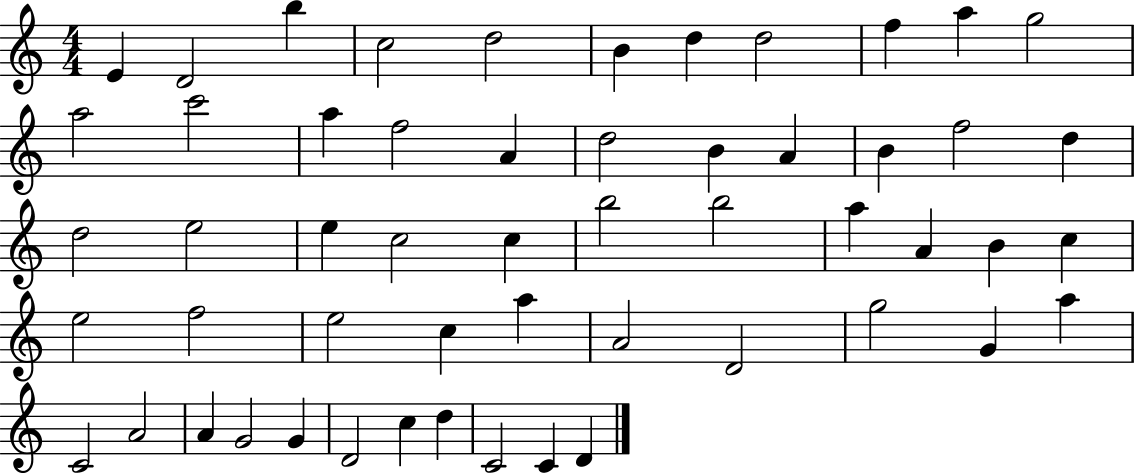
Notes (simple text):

E4/q D4/h B5/q C5/h D5/h B4/q D5/q D5/h F5/q A5/q G5/h A5/h C6/h A5/q F5/h A4/q D5/h B4/q A4/q B4/q F5/h D5/q D5/h E5/h E5/q C5/h C5/q B5/h B5/h A5/q A4/q B4/q C5/q E5/h F5/h E5/h C5/q A5/q A4/h D4/h G5/h G4/q A5/q C4/h A4/h A4/q G4/h G4/q D4/h C5/q D5/q C4/h C4/q D4/q